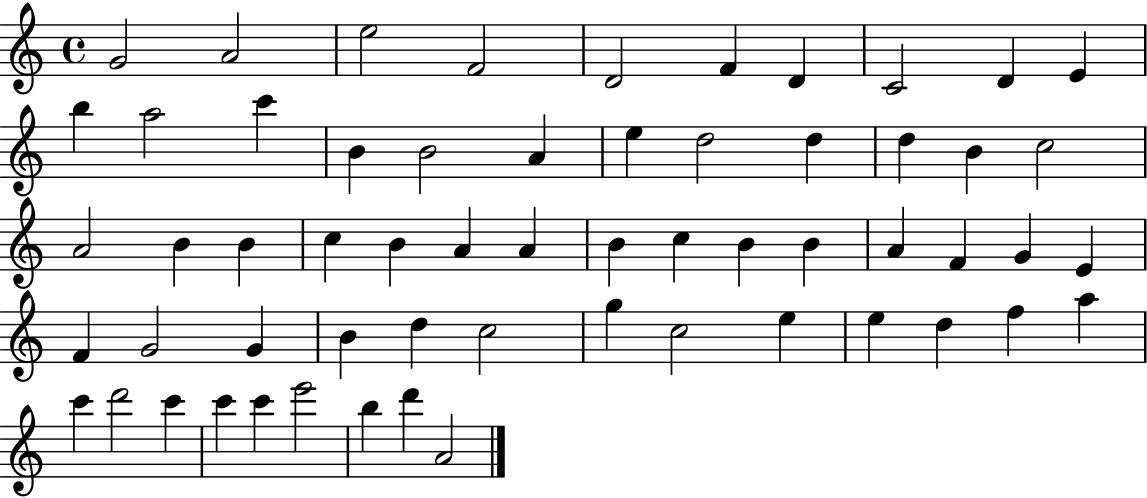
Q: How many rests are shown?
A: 0